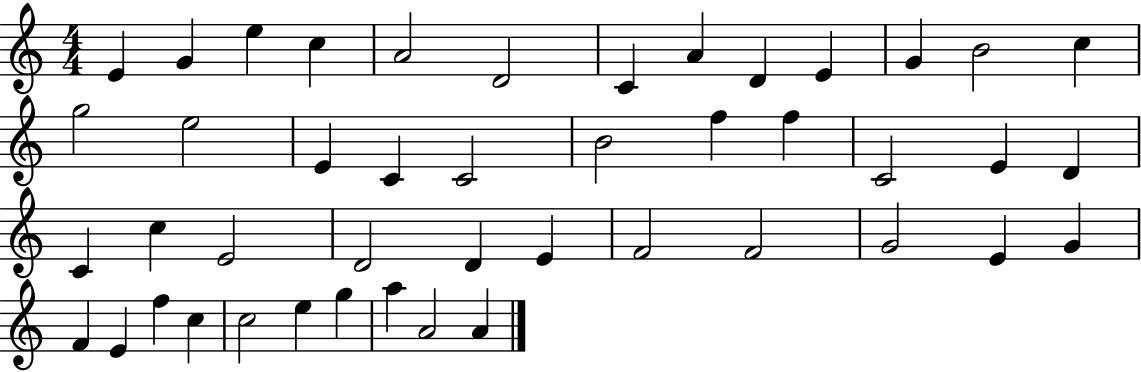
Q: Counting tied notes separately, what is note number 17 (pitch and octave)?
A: C4